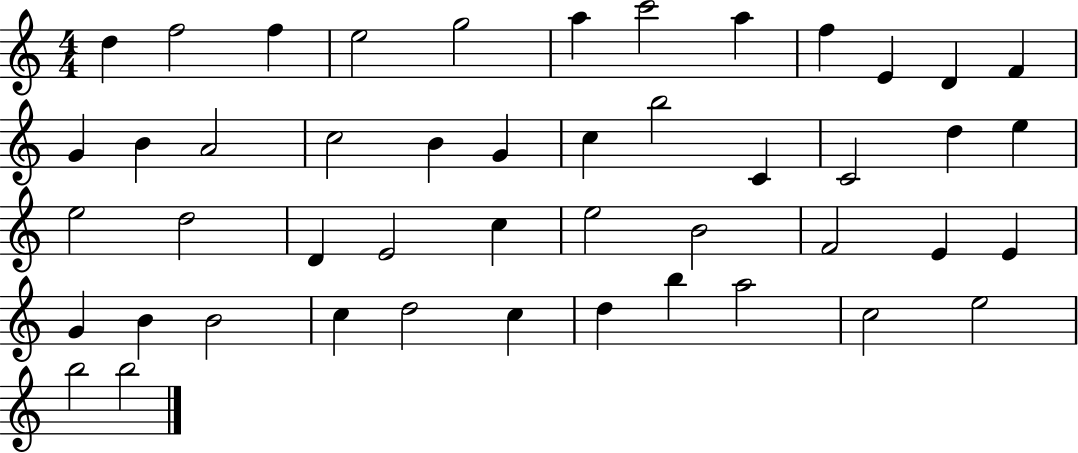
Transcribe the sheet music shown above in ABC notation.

X:1
T:
M:4/4
L:1/8
K:C
d2 f4 f2 | e4 g4 | a2 c'4 a2 | f2 E2 D2 F2 |
G2 B2 A4 | c4 B2 G2 | c2 b4 C2 | C4 d2 e2 |
e4 d4 | D2 E4 c2 | e4 B4 | F4 E2 E2 |
G2 B2 B4 | c2 d4 c2 | d2 b2 a4 | c4 e4 |
b4 b4 |]